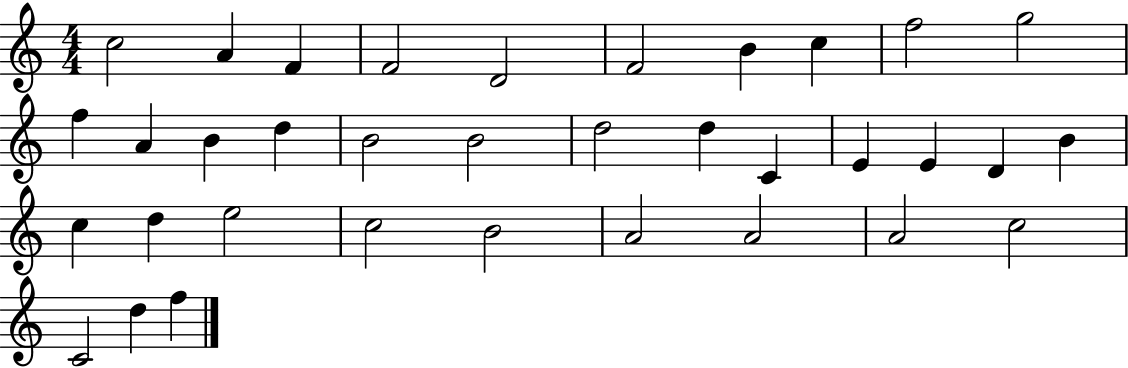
C5/h A4/q F4/q F4/h D4/h F4/h B4/q C5/q F5/h G5/h F5/q A4/q B4/q D5/q B4/h B4/h D5/h D5/q C4/q E4/q E4/q D4/q B4/q C5/q D5/q E5/h C5/h B4/h A4/h A4/h A4/h C5/h C4/h D5/q F5/q